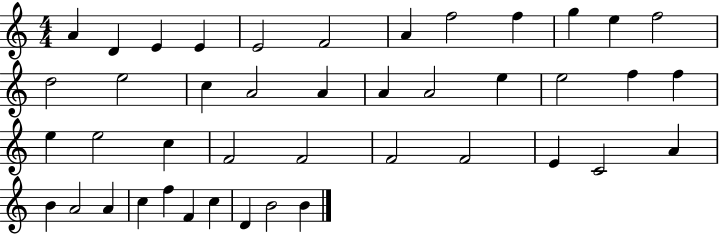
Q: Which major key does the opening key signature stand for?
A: C major